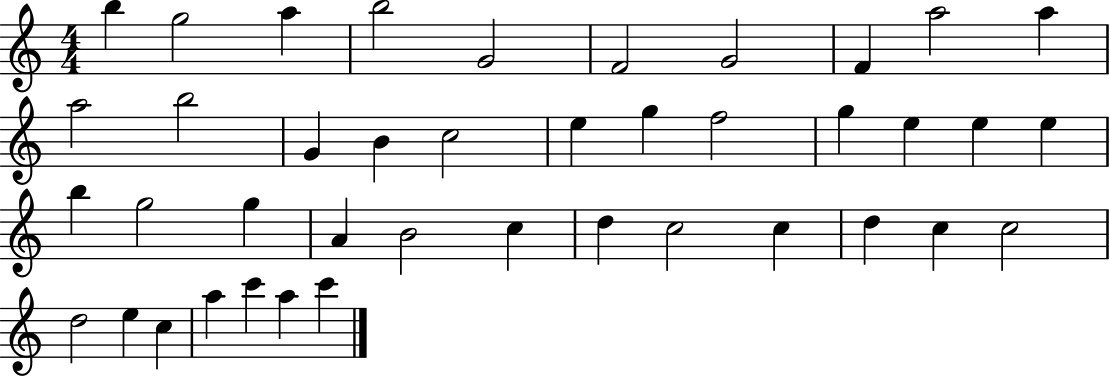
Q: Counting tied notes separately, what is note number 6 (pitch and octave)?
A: F4